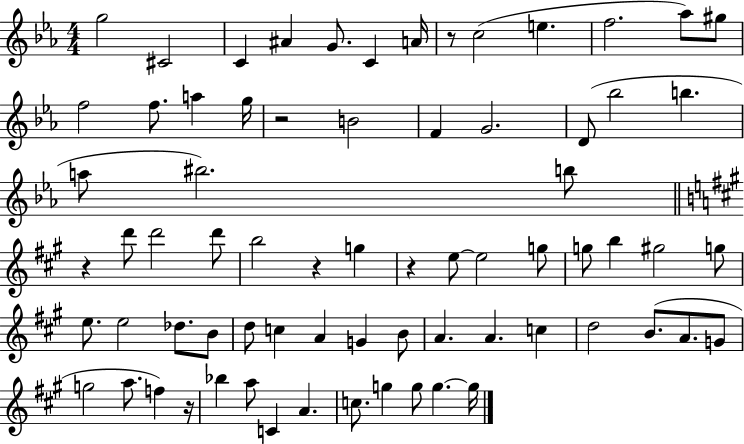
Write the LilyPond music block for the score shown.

{
  \clef treble
  \numericTimeSignature
  \time 4/4
  \key ees \major
  g''2 cis'2 | c'4 ais'4 g'8. c'4 a'16 | r8 c''2( e''4. | f''2. aes''8) gis''8 | \break f''2 f''8. a''4 g''16 | r2 b'2 | f'4 g'2. | d'8( bes''2 b''4. | \break a''8 bis''2.) b''8 | \bar "||" \break \key a \major r4 d'''8 d'''2 d'''8 | b''2 r4 g''4 | r4 e''8~ e''2 g''8 | g''8 b''4 gis''2 g''8 | \break e''8. e''2 des''8. b'8 | d''8 c''4 a'4 g'4 b'8 | a'4. a'4. c''4 | d''2 b'8.( a'8. g'8 | \break g''2 a''8. f''4) r16 | bes''4 a''8 c'4 a'4. | c''8. g''4 g''8 g''4.~ g''16 | \bar "|."
}